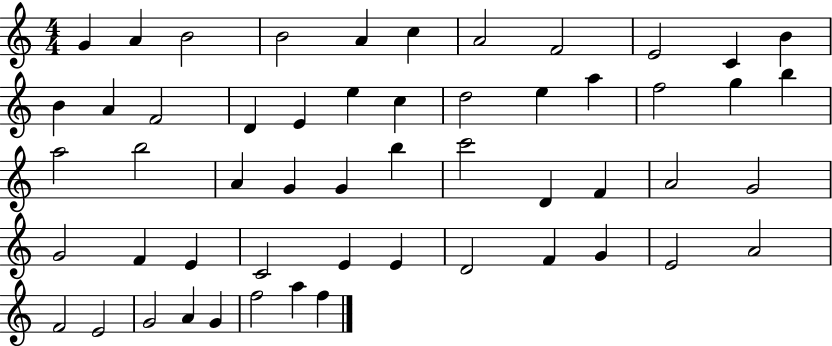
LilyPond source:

{
  \clef treble
  \numericTimeSignature
  \time 4/4
  \key c \major
  g'4 a'4 b'2 | b'2 a'4 c''4 | a'2 f'2 | e'2 c'4 b'4 | \break b'4 a'4 f'2 | d'4 e'4 e''4 c''4 | d''2 e''4 a''4 | f''2 g''4 b''4 | \break a''2 b''2 | a'4 g'4 g'4 b''4 | c'''2 d'4 f'4 | a'2 g'2 | \break g'2 f'4 e'4 | c'2 e'4 e'4 | d'2 f'4 g'4 | e'2 a'2 | \break f'2 e'2 | g'2 a'4 g'4 | f''2 a''4 f''4 | \bar "|."
}